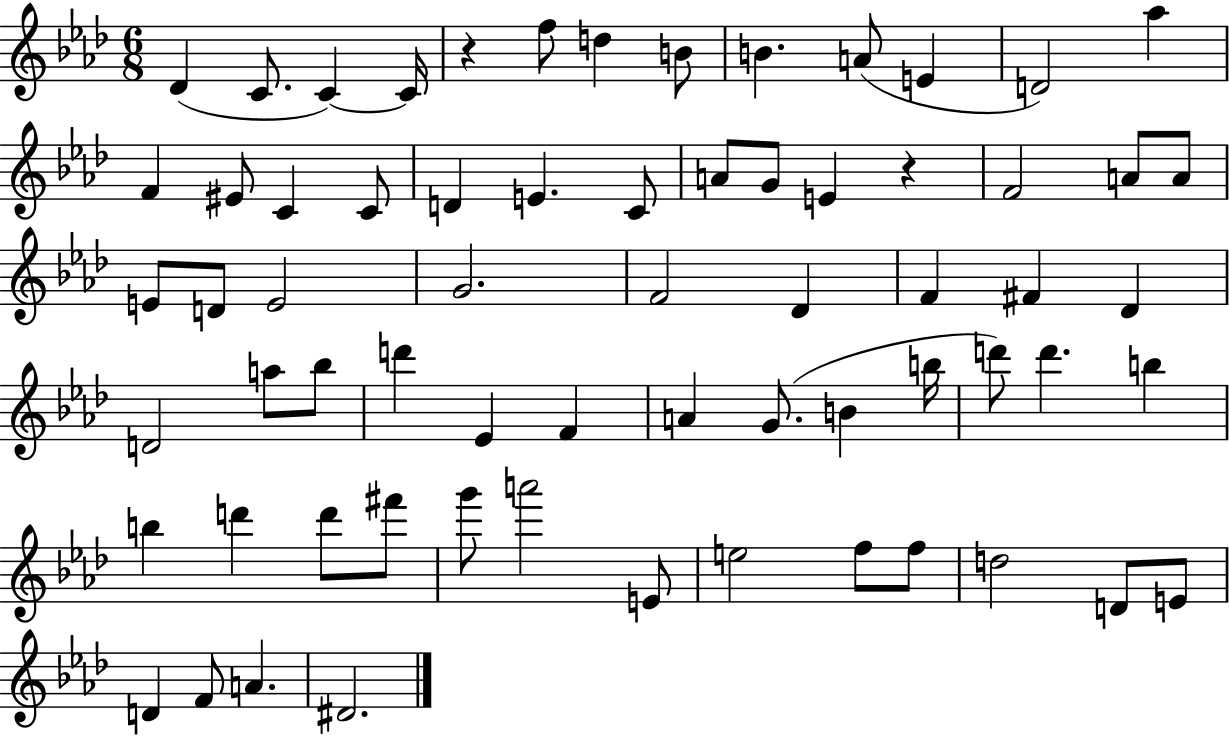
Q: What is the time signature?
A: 6/8